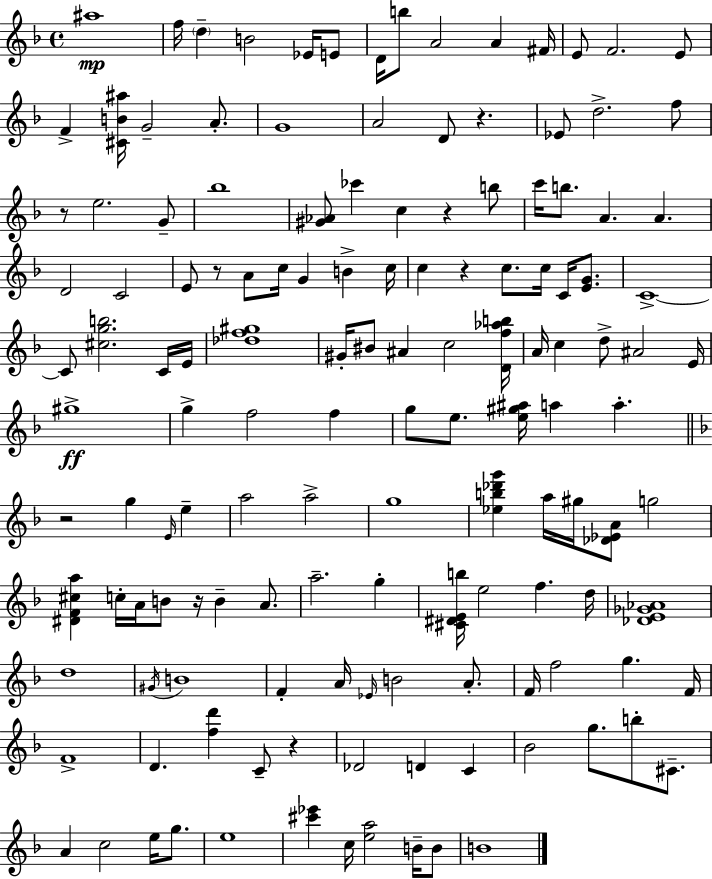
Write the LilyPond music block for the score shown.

{
  \clef treble
  \time 4/4
  \defaultTimeSignature
  \key d \minor
  ais''1\mp | f''16 \parenthesize d''4-- b'2 ees'16 e'8 | d'16 b''8 a'2 a'4 fis'16 | e'8 f'2. e'8 | \break f'4-> <cis' b' ais''>16 g'2-- a'8.-. | g'1 | a'2 d'8 r4. | ees'8 d''2.-> f''8 | \break r8 e''2. g'8-- | bes''1 | <gis' aes'>8 ces'''4 c''4 r4 b''8 | c'''16 b''8. a'4. a'4. | \break d'2 c'2 | e'8 r8 a'8 c''16 g'4 b'4-> c''16 | c''4 r4 c''8. c''16 c'16 <e' g'>8. | c'1->~ | \break c'8 <cis'' g'' b''>2. c'16 e'16 | <des'' f'' gis''>1 | gis'16-. bis'8 ais'4 c''2 <d' f'' aes'' b''>16 | a'16 c''4 d''8-> ais'2 e'16 | \break gis''1->\ff | g''4-> f''2 f''4 | g''8 e''8. <e'' gis'' ais''>16 a''4 a''4.-. | \bar "||" \break \key f \major r2 g''4 \grace { e'16 } e''4-- | a''2 a''2-> | g''1 | <ees'' b'' des''' g'''>4 a''16 gis''16 <des' ees' a'>8 g''2 | \break <dis' f' cis'' a''>4 c''16-. a'16 b'8 r16 b'4-- a'8. | a''2.-- g''4-. | <cis' dis' e' b''>16 e''2 f''4. d''16 | <des' e' ges' aes'>1 | \break d''1 | \acciaccatura { gis'16 } b'1 | f'4-. a'16 \grace { ees'16 } b'2 a'8.-. | f'16 f''2 g''4. f'16 | \break f'1-> | d'4. <f'' d'''>4 c'8-- r4 | des'2 d'4 c'4 | bes'2 g''8. b''8-. cis'8.-- | \break a'4 c''2 e''16 g''8. | e''1 | <cis''' ees'''>4 c''16 <e'' a''>2 b'16-- b'8 | b'1 | \break \bar "|."
}